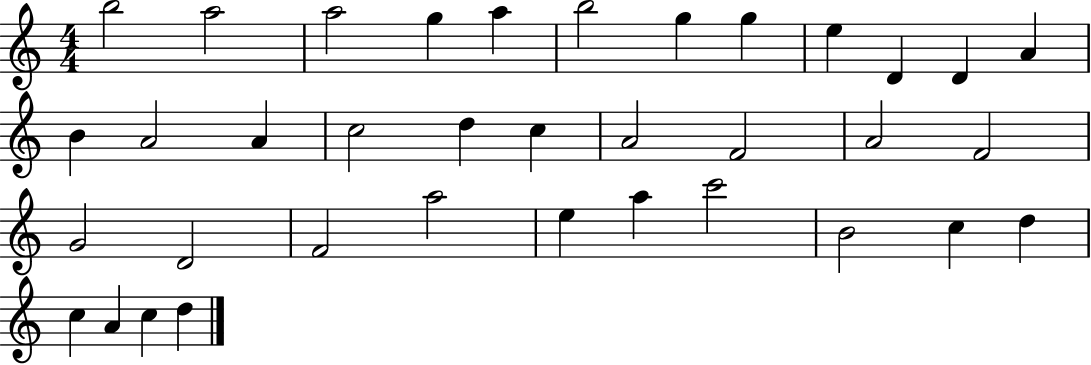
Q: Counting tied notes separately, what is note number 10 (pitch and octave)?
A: D4